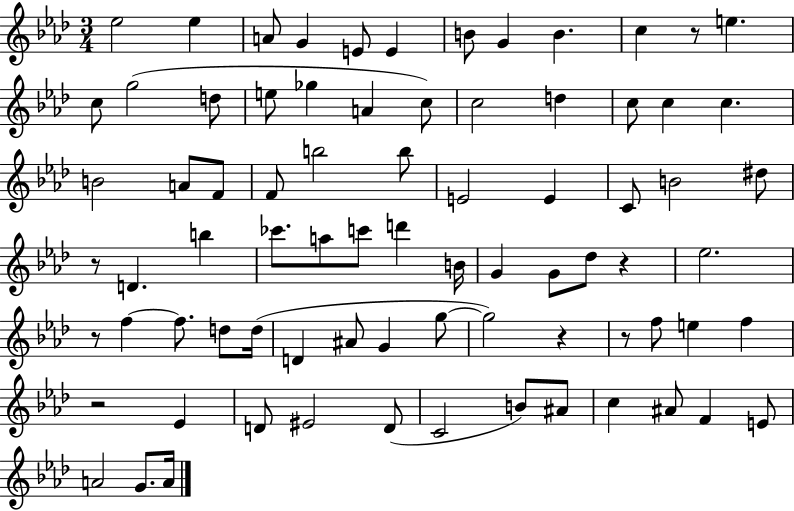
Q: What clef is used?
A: treble